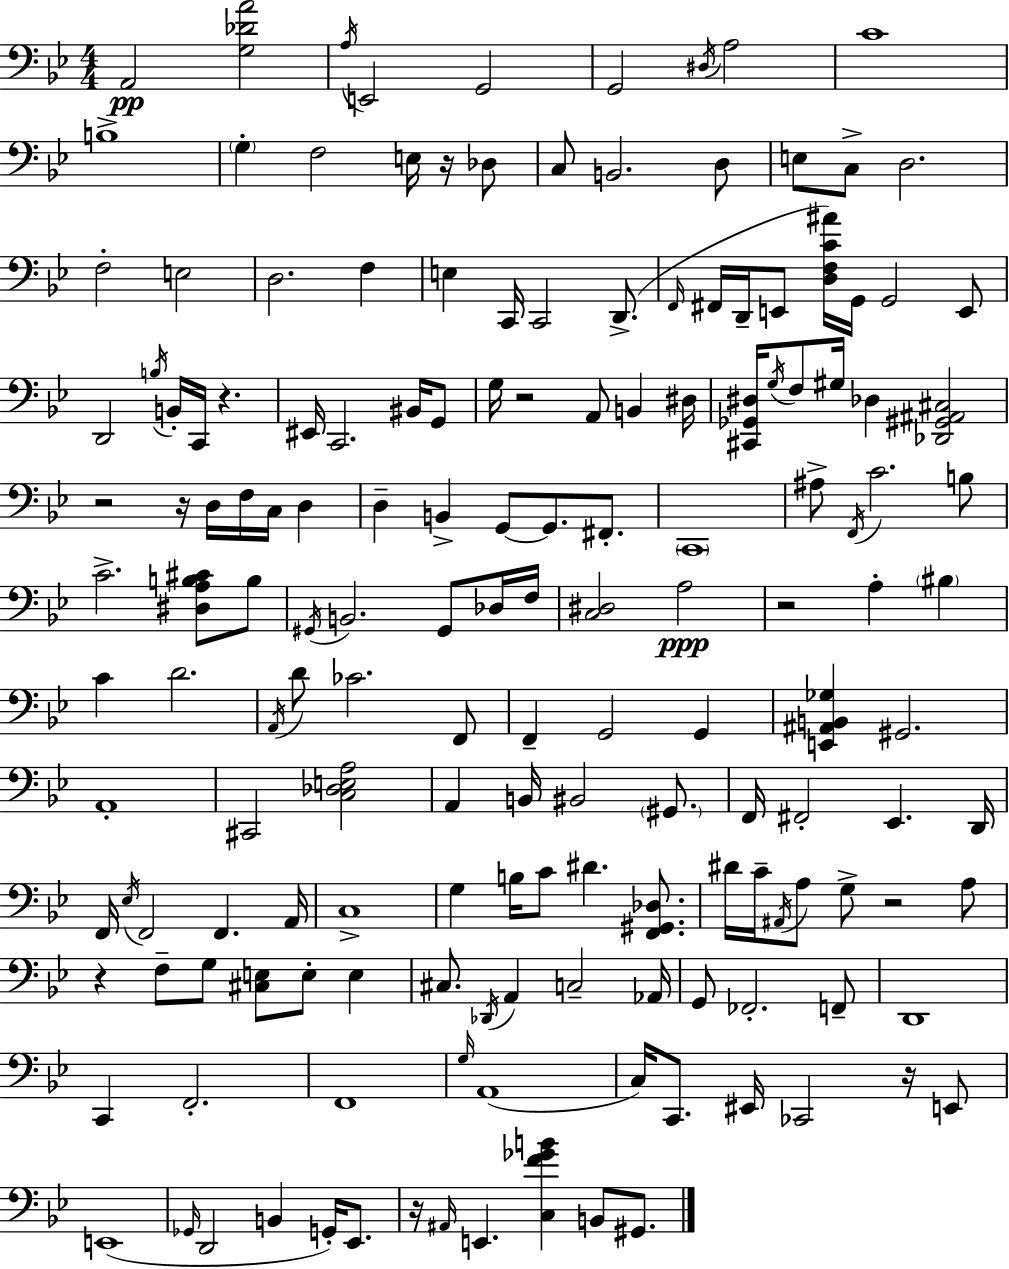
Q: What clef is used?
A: bass